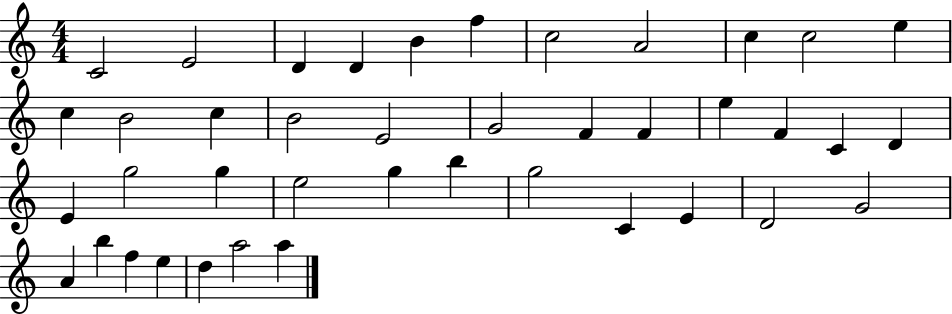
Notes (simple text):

C4/h E4/h D4/q D4/q B4/q F5/q C5/h A4/h C5/q C5/h E5/q C5/q B4/h C5/q B4/h E4/h G4/h F4/q F4/q E5/q F4/q C4/q D4/q E4/q G5/h G5/q E5/h G5/q B5/q G5/h C4/q E4/q D4/h G4/h A4/q B5/q F5/q E5/q D5/q A5/h A5/q